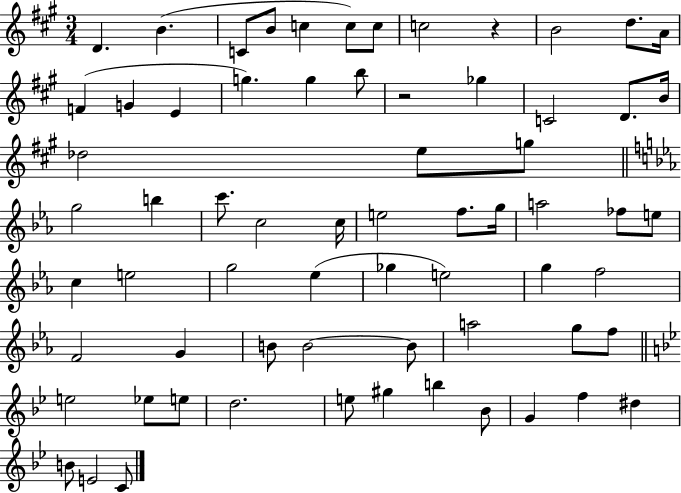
D4/q. B4/q. C4/e B4/e C5/q C5/e C5/e C5/h R/q B4/h D5/e. A4/s F4/q G4/q E4/q G5/q. G5/q B5/e R/h Gb5/q C4/h D4/e. B4/s Db5/h E5/e G5/e G5/h B5/q C6/e. C5/h C5/s E5/h F5/e. G5/s A5/h Fb5/e E5/e C5/q E5/h G5/h Eb5/q Gb5/q E5/h G5/q F5/h F4/h G4/q B4/e B4/h B4/e A5/h G5/e F5/e E5/h Eb5/e E5/e D5/h. E5/e G#5/q B5/q Bb4/e G4/q F5/q D#5/q B4/e E4/h C4/e